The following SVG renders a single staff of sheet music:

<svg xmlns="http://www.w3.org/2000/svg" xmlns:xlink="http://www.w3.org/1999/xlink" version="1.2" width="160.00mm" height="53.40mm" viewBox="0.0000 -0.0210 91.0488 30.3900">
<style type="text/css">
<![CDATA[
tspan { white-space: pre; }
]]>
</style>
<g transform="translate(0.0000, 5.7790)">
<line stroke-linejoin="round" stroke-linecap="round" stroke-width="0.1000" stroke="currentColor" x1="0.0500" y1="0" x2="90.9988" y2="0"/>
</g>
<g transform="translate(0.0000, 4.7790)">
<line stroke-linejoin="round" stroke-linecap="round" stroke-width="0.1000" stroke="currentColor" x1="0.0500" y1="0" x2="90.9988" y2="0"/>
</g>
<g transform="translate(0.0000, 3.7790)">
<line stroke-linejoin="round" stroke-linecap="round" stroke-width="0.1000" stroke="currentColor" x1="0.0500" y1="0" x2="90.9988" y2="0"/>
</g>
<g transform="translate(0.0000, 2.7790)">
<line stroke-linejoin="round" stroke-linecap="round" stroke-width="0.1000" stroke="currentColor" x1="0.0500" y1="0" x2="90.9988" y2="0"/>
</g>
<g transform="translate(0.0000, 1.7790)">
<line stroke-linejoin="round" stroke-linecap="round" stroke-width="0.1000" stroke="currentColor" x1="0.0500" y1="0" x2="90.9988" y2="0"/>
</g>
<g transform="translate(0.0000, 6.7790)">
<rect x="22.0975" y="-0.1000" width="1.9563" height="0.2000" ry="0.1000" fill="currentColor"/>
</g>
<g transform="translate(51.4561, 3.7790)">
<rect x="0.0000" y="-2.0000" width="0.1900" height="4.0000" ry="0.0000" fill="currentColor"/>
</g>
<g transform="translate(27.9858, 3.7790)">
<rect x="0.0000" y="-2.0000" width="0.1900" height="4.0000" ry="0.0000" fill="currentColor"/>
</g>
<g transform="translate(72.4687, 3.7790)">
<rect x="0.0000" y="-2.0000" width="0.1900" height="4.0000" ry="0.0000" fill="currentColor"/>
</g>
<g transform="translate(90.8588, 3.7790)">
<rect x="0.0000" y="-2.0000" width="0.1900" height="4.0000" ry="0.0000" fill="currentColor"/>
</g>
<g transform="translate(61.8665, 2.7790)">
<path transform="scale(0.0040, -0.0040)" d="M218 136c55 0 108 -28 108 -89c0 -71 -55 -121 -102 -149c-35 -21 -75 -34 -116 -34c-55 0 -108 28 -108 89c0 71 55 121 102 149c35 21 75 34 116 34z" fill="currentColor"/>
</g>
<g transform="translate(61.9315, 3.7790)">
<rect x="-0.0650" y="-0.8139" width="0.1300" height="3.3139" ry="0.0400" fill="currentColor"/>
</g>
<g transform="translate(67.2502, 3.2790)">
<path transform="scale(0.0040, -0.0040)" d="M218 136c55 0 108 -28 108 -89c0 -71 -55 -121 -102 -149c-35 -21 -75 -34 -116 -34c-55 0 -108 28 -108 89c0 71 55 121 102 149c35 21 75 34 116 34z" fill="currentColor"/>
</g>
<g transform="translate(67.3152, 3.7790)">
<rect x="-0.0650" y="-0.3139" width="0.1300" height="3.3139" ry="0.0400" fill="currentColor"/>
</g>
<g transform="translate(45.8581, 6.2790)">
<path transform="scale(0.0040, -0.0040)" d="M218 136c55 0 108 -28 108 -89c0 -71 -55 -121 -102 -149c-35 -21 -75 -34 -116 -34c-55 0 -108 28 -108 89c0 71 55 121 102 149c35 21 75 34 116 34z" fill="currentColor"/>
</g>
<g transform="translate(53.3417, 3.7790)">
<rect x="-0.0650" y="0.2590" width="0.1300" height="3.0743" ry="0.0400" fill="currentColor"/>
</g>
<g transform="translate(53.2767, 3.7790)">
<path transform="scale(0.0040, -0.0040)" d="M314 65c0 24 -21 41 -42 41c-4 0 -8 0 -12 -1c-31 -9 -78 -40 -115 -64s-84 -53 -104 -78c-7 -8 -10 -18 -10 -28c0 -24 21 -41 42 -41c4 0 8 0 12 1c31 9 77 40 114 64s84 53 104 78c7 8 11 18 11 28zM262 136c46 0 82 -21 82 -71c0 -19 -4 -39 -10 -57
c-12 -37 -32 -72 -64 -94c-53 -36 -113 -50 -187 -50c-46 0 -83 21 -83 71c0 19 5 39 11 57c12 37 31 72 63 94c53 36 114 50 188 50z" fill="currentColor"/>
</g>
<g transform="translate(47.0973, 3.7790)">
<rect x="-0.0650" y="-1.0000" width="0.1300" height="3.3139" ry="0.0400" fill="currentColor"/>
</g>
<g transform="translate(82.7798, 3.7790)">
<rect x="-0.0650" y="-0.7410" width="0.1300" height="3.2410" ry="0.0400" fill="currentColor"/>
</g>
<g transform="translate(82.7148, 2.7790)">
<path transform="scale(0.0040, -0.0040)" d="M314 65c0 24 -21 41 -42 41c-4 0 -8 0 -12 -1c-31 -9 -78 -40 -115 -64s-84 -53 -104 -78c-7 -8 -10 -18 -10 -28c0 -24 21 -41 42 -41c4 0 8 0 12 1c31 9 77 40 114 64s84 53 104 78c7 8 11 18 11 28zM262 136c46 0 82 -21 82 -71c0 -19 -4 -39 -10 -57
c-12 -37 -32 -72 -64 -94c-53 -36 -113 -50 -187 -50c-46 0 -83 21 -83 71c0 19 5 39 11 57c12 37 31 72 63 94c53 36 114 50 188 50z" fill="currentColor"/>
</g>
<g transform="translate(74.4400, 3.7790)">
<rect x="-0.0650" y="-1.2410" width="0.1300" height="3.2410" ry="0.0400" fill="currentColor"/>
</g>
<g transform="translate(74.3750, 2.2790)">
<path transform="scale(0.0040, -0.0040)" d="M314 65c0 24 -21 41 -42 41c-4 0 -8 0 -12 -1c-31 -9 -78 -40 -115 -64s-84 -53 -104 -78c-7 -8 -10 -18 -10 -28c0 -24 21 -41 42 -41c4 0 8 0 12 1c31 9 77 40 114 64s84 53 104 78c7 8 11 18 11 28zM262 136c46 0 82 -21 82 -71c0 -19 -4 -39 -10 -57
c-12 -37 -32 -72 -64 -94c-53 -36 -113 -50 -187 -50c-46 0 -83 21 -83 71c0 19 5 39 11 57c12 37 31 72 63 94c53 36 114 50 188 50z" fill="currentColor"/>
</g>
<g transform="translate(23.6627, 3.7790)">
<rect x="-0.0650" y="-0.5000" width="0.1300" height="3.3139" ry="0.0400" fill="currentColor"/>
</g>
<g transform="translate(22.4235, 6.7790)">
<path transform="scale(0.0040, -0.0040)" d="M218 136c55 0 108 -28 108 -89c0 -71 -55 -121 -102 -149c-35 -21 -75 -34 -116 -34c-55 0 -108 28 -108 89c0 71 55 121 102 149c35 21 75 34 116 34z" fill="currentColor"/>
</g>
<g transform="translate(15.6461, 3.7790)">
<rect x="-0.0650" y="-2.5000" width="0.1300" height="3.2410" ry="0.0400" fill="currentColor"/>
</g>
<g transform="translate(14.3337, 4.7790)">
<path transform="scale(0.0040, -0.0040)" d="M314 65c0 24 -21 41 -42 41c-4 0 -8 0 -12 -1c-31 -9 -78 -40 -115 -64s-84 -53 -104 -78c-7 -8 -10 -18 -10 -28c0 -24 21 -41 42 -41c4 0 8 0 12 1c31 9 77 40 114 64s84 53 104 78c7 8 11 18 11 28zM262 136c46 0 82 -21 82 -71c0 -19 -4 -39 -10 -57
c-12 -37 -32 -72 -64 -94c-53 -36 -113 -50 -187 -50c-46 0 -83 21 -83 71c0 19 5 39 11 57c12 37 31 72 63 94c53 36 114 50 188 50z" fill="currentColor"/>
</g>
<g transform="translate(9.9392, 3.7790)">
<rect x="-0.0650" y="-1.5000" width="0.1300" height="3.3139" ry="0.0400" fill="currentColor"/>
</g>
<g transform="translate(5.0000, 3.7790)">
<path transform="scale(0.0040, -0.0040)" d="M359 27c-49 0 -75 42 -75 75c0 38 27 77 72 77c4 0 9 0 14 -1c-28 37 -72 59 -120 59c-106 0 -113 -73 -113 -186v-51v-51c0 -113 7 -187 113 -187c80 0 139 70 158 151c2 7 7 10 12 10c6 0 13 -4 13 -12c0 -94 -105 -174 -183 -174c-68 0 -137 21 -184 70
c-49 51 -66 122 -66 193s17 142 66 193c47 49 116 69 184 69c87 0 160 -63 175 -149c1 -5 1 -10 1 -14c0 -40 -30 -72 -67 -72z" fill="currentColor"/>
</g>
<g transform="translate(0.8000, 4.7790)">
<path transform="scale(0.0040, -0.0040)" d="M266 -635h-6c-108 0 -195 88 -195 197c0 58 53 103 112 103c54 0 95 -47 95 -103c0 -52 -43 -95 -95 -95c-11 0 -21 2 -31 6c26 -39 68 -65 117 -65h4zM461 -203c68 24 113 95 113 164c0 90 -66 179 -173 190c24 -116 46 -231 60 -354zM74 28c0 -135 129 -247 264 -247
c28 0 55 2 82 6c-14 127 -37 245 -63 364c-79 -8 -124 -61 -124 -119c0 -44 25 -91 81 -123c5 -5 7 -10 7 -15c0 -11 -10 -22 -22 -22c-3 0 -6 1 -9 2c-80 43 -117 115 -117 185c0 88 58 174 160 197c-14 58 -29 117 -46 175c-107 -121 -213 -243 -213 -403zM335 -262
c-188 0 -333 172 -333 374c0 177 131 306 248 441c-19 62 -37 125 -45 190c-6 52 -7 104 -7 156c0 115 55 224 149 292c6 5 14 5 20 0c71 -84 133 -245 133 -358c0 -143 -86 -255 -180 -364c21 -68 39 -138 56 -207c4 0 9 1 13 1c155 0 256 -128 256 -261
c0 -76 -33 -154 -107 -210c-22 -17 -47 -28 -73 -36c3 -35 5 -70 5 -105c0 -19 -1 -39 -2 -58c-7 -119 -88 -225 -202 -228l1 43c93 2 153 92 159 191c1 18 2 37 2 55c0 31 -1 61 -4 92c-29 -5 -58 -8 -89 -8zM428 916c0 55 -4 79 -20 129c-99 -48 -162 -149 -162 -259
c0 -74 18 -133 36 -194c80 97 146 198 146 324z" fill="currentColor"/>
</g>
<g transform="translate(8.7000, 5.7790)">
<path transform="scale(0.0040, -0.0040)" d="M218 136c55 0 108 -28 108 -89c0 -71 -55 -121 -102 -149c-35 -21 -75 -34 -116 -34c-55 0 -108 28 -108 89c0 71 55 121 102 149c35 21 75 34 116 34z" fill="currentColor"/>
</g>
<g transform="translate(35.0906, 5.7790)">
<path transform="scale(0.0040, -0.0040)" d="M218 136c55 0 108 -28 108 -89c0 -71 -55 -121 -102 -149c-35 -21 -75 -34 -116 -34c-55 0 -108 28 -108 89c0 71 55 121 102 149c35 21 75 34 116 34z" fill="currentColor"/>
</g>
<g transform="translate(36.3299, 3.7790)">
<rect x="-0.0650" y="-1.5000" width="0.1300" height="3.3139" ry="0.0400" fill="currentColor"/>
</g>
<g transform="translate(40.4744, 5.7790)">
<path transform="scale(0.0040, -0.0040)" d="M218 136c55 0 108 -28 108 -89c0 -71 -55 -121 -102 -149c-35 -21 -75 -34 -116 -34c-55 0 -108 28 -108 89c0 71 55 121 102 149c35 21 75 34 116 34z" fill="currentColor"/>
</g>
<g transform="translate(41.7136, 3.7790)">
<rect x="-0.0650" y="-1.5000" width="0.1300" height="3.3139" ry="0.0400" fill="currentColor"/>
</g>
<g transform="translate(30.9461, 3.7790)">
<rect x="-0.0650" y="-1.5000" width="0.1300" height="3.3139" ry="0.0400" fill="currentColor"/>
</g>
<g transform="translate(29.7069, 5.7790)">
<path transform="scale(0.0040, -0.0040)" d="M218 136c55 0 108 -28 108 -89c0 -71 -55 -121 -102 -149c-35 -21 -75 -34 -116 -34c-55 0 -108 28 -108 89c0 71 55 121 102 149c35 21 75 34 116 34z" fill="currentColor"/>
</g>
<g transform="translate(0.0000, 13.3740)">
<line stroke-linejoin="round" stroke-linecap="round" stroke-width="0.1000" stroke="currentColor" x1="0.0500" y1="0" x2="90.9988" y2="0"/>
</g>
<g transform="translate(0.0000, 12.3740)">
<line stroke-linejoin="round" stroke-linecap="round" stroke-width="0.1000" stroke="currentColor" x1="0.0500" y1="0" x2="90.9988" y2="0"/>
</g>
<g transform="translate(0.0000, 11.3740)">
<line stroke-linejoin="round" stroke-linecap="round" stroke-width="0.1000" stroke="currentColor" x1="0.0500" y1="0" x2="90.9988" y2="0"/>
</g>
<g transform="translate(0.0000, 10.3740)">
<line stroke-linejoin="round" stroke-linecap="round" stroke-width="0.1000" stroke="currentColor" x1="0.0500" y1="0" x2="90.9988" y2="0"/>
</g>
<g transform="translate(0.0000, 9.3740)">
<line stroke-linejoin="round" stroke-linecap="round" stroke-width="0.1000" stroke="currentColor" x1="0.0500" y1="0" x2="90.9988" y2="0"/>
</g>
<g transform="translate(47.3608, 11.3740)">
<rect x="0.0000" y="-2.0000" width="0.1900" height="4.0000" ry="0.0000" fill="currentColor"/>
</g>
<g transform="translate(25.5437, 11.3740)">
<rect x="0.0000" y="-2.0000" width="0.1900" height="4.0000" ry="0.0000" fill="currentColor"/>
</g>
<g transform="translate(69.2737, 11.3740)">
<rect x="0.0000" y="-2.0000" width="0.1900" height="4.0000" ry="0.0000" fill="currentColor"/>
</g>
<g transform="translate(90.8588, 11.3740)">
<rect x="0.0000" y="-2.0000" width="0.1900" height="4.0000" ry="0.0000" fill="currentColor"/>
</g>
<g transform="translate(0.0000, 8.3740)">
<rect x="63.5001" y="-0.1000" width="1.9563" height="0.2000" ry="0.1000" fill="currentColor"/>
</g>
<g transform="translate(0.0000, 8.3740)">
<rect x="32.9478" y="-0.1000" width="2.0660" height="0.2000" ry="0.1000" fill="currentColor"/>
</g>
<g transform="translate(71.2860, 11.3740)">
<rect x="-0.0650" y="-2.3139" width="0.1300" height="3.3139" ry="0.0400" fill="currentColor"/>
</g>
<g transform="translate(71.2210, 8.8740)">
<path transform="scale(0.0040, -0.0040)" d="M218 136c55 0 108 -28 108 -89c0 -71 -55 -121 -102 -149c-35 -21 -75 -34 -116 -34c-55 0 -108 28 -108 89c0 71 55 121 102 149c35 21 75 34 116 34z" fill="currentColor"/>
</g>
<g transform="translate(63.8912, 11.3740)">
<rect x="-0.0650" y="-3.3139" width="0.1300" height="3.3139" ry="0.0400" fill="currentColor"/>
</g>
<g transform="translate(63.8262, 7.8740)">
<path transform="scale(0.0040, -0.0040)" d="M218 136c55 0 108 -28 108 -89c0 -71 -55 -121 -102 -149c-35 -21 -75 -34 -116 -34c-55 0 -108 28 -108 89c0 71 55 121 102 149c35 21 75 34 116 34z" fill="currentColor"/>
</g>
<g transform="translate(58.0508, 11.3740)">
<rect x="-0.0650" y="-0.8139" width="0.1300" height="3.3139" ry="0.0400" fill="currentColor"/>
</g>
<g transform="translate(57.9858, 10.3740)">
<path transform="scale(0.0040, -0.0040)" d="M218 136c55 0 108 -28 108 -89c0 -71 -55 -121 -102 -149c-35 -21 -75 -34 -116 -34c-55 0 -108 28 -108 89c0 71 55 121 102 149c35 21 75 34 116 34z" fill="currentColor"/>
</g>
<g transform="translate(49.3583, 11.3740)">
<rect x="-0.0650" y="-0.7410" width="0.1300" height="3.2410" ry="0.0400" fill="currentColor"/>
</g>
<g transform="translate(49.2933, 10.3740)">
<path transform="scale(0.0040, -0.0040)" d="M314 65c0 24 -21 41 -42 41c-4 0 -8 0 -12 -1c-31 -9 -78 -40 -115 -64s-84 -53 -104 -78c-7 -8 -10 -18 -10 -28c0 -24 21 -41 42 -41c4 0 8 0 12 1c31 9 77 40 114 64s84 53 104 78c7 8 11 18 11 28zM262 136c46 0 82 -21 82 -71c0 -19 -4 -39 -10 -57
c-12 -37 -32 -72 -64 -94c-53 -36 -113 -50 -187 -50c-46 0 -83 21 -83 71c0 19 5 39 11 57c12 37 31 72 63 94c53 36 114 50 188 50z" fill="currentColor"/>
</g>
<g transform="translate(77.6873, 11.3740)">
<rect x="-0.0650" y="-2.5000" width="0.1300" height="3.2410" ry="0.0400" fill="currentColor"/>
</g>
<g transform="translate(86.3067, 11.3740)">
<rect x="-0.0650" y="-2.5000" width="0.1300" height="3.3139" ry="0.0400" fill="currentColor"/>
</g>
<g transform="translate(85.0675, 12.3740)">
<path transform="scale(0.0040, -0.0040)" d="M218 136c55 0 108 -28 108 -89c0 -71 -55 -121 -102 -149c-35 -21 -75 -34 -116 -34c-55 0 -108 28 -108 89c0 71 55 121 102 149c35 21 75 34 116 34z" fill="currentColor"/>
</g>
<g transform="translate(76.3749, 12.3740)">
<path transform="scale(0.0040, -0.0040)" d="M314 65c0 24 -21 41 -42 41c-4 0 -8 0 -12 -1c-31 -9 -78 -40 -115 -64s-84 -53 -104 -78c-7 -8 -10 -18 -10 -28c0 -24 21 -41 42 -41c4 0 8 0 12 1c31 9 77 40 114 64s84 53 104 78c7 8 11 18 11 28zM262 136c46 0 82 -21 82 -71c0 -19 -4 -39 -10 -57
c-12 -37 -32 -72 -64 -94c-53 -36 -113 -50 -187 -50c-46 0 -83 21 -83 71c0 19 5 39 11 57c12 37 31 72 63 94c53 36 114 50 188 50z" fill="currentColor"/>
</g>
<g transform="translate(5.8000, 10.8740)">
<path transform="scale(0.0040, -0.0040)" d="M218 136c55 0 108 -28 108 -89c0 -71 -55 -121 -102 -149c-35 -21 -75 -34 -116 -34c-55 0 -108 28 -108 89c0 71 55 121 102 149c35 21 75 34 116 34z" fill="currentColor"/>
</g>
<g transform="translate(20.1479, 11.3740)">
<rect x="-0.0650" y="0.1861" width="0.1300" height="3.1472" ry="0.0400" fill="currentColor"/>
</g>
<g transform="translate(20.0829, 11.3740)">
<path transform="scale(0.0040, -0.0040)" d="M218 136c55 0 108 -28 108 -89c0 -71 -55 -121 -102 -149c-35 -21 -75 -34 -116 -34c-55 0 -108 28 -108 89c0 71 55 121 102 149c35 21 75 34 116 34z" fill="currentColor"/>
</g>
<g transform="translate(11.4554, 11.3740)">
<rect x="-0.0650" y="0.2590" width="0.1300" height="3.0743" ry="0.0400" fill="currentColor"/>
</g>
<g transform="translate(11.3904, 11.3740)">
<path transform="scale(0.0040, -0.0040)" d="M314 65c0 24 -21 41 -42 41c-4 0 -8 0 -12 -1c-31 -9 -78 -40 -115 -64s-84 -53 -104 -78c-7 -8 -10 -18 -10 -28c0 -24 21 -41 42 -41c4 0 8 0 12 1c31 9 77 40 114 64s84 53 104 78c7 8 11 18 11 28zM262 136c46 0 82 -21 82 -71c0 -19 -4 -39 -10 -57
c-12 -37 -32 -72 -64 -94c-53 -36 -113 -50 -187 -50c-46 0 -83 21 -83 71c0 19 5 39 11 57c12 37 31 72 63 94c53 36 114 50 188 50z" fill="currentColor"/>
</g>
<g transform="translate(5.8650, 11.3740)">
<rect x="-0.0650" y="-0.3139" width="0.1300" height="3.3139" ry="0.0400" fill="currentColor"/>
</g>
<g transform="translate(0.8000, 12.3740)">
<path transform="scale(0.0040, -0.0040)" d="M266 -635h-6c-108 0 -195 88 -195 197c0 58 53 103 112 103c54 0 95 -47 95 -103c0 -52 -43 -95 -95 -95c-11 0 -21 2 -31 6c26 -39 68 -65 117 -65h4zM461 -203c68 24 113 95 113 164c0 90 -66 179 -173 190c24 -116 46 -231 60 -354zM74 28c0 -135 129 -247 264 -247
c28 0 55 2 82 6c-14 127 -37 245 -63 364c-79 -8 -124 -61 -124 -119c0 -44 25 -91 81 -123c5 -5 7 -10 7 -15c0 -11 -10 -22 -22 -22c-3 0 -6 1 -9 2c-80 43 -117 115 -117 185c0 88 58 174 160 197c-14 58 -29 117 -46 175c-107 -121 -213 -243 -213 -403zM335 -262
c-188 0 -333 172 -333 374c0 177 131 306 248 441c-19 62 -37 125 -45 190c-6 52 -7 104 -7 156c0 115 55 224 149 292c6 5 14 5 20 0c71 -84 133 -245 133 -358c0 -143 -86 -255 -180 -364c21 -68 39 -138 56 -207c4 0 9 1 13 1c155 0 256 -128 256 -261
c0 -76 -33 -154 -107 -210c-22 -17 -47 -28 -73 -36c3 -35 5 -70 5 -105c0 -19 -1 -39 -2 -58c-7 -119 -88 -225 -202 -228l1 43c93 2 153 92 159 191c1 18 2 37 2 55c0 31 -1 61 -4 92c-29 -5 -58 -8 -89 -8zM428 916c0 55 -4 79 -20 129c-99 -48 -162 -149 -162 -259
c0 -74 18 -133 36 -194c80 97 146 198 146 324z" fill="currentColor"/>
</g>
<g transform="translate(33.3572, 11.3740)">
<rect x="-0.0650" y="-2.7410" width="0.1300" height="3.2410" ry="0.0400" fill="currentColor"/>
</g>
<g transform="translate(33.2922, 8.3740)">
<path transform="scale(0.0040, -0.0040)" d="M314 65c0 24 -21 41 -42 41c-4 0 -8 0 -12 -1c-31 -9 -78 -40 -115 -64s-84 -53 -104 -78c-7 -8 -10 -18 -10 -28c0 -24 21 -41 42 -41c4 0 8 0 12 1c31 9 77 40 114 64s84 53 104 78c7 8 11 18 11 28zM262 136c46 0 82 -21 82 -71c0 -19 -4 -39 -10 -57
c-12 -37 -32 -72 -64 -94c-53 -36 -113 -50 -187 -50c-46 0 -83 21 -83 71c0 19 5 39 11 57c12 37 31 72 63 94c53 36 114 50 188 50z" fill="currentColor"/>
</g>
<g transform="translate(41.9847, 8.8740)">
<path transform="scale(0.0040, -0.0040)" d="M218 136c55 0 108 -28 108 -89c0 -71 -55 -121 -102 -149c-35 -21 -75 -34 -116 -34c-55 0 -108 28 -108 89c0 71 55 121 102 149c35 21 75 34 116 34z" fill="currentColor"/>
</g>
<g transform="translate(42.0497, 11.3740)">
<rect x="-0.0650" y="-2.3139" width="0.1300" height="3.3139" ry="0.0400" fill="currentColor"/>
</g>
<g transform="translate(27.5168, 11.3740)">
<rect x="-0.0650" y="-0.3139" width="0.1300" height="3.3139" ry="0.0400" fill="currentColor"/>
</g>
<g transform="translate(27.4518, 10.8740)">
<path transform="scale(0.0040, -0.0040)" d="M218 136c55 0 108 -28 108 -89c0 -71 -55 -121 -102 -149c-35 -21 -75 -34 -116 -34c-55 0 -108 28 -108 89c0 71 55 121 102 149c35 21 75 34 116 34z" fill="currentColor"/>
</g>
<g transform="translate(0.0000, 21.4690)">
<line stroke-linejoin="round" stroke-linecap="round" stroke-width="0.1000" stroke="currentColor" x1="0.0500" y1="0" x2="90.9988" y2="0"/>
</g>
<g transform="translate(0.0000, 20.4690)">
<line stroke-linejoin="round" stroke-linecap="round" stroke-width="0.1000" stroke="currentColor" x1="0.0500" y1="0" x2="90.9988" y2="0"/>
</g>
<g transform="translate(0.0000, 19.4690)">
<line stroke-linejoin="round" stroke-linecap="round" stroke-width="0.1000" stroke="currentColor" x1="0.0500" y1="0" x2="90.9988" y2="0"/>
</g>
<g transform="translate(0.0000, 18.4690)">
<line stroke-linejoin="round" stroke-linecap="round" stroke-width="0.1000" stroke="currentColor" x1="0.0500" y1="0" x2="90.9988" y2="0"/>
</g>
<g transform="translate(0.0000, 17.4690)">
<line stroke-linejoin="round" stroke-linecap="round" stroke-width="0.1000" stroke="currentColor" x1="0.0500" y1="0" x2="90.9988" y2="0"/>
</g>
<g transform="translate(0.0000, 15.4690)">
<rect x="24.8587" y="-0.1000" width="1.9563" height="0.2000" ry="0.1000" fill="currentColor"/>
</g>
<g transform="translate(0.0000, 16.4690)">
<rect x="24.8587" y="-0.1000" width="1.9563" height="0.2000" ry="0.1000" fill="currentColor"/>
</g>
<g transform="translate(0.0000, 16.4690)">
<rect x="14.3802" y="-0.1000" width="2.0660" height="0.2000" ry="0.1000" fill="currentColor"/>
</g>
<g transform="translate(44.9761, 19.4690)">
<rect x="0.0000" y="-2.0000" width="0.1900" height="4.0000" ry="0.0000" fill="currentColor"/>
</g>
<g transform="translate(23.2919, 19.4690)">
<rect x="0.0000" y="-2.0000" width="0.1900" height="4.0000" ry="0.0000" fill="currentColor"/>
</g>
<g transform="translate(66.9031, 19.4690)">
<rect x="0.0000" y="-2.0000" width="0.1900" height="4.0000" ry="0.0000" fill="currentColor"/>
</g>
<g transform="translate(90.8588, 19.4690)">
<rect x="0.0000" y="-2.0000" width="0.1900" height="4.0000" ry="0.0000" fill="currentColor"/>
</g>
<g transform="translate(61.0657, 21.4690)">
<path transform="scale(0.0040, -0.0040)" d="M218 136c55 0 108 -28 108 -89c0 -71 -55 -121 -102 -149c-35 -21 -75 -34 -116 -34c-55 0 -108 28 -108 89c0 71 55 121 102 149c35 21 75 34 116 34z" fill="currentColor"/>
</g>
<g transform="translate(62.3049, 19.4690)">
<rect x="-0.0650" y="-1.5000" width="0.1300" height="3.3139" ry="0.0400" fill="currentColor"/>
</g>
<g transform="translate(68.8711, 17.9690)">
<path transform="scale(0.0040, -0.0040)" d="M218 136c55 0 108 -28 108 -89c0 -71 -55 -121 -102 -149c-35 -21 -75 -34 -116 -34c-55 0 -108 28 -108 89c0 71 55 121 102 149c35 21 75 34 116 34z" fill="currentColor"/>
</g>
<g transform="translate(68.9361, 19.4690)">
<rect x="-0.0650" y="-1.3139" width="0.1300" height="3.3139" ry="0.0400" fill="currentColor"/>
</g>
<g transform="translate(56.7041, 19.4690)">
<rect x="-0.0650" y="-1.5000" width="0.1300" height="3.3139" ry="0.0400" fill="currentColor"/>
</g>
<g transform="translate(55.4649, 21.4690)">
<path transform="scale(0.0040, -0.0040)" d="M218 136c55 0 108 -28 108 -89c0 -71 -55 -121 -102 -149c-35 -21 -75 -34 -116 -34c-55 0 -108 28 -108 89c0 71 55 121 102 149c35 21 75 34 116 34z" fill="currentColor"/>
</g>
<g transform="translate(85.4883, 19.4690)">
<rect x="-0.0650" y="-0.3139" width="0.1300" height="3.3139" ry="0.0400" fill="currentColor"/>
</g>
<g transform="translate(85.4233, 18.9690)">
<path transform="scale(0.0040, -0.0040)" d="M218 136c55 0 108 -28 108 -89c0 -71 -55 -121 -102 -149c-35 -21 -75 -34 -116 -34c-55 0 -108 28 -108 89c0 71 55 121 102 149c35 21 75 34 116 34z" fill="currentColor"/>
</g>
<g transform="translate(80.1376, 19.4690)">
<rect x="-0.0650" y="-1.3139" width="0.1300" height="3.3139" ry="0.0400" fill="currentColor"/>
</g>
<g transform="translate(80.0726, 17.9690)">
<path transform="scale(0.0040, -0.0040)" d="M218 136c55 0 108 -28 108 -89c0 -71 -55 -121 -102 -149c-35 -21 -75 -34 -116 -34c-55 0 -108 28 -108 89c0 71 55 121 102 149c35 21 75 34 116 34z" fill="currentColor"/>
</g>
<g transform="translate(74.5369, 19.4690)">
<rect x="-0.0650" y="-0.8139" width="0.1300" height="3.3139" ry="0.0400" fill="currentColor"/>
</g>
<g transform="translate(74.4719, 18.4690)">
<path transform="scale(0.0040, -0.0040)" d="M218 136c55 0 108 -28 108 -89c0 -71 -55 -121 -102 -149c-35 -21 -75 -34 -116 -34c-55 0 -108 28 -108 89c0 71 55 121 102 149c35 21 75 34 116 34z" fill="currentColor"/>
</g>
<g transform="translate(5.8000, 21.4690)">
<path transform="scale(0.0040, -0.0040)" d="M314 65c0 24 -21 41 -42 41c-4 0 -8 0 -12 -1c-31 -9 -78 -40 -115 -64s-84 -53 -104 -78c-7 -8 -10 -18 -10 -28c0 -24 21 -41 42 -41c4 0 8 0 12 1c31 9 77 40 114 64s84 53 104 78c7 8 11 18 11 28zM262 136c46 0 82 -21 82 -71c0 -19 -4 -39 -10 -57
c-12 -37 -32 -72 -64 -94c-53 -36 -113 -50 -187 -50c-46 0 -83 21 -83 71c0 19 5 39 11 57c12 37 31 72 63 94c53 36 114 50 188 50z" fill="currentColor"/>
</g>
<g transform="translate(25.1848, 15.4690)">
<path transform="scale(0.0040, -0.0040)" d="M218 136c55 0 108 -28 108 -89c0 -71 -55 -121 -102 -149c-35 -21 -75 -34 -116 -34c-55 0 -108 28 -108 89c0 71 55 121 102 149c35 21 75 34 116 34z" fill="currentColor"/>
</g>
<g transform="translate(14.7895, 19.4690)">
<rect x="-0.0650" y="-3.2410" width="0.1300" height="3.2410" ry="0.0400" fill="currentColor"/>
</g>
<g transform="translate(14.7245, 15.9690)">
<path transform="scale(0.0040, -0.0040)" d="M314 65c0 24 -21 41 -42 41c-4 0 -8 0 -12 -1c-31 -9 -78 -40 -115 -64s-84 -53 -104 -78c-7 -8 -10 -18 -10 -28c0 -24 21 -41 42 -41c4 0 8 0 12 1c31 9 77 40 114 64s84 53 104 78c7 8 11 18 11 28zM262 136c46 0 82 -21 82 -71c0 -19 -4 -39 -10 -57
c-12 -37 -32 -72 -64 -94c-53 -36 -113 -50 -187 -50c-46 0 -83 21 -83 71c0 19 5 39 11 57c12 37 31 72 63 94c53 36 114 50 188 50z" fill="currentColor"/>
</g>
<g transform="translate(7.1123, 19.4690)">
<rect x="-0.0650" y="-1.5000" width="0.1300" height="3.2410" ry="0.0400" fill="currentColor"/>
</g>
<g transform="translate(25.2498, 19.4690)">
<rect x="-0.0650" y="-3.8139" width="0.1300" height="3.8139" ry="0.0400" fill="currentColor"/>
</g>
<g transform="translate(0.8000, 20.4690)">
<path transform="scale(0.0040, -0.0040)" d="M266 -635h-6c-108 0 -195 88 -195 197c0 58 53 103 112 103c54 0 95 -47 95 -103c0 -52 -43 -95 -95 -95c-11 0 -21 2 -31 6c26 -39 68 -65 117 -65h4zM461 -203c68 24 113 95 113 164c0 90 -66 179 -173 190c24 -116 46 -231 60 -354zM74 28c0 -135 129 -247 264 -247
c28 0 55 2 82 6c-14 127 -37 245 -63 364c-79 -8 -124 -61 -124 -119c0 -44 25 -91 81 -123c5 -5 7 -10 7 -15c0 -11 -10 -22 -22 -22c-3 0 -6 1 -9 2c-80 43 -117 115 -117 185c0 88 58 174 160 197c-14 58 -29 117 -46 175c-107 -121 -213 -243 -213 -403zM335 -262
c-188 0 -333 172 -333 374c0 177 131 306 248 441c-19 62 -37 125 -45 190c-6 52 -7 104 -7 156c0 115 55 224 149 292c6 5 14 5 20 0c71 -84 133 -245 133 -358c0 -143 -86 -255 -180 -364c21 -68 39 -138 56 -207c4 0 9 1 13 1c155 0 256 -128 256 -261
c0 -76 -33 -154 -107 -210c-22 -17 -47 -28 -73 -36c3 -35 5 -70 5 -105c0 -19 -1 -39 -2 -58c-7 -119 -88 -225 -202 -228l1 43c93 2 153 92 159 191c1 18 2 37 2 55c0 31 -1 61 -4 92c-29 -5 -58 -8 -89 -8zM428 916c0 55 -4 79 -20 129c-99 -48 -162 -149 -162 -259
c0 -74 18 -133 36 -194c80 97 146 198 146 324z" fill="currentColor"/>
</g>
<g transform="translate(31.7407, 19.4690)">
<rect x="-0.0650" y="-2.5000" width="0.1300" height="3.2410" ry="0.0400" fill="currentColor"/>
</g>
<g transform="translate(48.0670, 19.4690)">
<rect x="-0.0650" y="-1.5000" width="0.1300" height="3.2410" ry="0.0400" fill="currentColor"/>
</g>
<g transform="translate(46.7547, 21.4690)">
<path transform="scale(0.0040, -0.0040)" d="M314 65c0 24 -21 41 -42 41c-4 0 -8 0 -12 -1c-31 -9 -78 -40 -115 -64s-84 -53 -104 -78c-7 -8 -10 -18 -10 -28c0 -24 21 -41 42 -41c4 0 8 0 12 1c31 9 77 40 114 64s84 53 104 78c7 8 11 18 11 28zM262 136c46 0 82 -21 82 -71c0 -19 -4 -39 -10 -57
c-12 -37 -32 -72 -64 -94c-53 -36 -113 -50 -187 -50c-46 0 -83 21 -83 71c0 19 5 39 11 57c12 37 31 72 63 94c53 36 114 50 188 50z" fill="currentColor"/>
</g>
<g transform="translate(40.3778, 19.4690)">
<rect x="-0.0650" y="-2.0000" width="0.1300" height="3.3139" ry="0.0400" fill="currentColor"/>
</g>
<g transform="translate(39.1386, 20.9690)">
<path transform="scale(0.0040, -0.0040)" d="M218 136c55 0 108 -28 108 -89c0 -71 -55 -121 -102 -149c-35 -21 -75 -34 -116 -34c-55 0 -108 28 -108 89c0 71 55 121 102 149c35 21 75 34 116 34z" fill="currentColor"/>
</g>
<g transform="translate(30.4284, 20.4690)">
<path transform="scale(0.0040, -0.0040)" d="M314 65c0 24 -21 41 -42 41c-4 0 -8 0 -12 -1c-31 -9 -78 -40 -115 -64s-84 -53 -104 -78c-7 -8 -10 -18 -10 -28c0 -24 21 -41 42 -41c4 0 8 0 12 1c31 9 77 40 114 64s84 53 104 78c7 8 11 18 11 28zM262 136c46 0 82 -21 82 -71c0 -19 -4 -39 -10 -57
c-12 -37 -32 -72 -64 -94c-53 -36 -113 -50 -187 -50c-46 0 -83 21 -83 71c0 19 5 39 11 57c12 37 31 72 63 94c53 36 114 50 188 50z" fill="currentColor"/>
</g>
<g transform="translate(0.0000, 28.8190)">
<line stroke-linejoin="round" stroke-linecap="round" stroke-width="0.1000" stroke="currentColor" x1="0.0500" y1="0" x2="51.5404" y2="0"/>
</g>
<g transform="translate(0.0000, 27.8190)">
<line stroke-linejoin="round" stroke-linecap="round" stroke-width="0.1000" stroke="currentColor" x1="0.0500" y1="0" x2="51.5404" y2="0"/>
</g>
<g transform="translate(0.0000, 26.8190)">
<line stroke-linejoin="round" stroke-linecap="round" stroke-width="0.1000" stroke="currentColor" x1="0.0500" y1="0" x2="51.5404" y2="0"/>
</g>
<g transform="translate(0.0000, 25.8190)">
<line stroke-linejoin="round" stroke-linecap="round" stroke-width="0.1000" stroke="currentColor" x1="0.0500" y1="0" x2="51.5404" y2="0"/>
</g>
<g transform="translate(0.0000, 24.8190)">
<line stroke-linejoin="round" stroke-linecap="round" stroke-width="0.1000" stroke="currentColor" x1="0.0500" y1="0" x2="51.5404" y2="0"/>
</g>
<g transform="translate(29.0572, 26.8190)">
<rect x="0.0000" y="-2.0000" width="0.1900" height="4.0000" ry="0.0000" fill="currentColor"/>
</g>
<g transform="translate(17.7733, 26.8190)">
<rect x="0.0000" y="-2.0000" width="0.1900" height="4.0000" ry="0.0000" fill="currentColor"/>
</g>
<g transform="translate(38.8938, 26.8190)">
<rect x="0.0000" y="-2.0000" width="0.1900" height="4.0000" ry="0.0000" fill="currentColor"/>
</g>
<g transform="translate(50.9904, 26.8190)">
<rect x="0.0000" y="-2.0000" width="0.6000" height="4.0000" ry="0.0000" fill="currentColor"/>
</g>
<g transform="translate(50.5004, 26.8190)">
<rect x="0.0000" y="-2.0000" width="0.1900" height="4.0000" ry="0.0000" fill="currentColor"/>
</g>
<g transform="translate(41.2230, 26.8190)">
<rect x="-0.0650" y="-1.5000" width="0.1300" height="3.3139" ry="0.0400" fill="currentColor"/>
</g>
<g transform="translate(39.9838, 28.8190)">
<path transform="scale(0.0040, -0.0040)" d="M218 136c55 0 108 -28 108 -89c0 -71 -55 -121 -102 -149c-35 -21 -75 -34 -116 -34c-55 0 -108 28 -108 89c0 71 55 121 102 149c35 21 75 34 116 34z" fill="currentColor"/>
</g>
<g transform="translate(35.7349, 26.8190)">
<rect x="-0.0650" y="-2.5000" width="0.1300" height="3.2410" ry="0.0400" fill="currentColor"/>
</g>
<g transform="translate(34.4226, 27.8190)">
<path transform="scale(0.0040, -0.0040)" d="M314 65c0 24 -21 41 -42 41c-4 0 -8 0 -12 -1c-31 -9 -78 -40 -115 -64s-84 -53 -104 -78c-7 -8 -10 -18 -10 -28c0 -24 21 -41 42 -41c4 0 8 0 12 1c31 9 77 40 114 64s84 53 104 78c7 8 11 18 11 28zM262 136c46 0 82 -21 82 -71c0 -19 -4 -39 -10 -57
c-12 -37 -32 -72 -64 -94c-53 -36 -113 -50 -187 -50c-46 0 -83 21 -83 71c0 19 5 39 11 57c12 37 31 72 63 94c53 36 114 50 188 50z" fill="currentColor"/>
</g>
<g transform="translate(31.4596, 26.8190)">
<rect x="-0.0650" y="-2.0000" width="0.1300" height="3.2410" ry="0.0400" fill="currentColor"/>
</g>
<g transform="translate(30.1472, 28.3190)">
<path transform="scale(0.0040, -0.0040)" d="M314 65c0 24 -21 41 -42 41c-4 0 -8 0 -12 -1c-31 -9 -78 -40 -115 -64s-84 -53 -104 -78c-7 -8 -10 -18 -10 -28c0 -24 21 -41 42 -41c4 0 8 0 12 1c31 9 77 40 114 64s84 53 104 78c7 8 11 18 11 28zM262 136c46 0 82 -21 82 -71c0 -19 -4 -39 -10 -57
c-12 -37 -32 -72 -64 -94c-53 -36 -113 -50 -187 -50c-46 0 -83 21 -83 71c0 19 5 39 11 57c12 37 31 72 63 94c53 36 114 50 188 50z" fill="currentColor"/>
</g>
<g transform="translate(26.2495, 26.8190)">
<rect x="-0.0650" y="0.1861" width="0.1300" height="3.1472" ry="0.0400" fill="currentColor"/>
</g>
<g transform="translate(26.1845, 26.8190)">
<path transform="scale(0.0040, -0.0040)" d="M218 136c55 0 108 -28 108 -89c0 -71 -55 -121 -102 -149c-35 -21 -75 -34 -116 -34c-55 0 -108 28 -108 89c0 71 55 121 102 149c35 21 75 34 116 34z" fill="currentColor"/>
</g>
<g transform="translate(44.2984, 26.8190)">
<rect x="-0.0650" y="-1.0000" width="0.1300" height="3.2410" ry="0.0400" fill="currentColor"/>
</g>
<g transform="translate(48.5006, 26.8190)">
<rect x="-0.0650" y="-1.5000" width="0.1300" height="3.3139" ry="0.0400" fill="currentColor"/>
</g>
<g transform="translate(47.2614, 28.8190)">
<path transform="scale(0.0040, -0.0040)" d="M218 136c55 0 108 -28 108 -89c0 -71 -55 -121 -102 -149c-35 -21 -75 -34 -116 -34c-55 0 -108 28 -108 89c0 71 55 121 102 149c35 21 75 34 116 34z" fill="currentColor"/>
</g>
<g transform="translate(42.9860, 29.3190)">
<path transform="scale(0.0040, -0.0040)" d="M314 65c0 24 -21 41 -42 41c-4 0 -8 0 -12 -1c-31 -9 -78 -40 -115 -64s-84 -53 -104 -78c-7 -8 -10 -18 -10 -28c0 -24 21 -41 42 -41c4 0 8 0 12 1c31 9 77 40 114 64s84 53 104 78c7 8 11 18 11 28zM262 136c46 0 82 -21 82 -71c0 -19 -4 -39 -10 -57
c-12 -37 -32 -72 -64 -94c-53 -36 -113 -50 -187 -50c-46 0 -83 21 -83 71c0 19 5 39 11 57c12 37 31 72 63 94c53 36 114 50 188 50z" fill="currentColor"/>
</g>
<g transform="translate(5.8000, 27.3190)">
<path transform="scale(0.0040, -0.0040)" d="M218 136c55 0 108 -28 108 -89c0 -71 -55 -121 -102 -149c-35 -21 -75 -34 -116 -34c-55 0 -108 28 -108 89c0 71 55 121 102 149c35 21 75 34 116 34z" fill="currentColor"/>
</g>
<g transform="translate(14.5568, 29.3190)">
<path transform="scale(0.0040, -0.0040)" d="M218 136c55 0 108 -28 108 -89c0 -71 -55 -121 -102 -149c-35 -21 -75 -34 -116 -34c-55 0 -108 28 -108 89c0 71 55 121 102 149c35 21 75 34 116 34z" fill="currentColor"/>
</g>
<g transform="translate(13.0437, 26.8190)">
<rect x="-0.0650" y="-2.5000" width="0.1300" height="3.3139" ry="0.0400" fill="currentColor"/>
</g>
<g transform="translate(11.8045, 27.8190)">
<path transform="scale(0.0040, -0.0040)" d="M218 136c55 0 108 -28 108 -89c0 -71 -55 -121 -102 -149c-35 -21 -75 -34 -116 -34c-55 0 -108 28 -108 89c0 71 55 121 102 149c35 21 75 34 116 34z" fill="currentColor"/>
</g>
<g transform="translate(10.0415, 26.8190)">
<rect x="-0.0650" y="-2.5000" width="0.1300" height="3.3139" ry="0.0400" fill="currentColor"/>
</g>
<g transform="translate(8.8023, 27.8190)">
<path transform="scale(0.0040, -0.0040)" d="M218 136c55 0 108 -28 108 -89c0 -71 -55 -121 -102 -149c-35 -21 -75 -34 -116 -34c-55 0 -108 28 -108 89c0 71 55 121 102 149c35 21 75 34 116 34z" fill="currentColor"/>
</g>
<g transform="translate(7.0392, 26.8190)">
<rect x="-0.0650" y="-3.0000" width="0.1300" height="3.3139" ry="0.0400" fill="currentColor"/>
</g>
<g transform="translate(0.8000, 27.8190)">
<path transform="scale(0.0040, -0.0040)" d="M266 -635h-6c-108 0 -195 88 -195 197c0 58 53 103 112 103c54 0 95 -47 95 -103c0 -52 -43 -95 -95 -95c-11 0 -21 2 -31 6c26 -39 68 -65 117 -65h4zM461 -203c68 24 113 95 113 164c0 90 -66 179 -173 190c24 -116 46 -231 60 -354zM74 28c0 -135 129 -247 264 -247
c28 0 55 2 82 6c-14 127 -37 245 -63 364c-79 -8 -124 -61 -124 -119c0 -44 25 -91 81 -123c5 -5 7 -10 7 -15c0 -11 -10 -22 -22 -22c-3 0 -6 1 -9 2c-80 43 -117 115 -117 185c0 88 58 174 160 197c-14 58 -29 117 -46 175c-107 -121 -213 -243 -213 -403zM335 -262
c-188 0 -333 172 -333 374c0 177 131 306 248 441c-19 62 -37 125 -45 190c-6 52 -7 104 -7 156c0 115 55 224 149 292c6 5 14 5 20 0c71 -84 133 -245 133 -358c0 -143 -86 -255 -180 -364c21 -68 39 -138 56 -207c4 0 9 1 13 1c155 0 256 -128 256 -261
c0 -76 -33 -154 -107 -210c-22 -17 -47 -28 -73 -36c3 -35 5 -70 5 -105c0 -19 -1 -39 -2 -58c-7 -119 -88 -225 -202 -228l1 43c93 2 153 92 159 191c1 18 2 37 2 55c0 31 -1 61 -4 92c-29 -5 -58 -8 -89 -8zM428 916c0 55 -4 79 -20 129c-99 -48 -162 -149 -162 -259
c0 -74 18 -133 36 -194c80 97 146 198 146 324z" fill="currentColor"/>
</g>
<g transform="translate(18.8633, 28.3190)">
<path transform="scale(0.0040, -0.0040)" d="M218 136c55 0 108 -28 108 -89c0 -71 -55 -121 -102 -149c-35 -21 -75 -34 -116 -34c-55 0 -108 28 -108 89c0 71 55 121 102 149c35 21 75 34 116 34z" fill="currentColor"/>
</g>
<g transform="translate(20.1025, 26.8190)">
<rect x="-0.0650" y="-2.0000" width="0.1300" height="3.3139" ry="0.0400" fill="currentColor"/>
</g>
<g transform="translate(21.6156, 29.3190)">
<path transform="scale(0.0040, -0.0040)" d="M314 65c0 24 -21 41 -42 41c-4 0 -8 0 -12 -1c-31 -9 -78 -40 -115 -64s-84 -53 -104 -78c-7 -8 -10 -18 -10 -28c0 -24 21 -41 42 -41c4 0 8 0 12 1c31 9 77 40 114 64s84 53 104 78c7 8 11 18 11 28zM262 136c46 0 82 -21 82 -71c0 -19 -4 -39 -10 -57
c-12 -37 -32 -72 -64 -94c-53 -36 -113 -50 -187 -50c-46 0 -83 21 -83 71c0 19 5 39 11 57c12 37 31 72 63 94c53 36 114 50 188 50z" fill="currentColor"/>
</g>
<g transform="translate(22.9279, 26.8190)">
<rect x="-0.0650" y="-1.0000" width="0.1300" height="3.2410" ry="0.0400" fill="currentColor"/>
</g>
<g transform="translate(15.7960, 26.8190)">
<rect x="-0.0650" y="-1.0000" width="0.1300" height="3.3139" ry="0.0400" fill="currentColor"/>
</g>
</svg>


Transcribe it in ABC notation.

X:1
T:
M:C
L:1/8
K:C
E2 G4 C2 | E2 E2 E2 D2 | B4 d2 c2 | e4 d4 |
c2 B4 B2 | c2 a4 g2 | d4 d2 b2 | g2 G4 G2 |
E4 b4 | c'2 G4 F2 | E4 E2 E2 | e2 d2 e2 c2 |
A2 G2 G2 D2 | F2 D4 B2 | F4 G4 | E2 D4 E2 |]